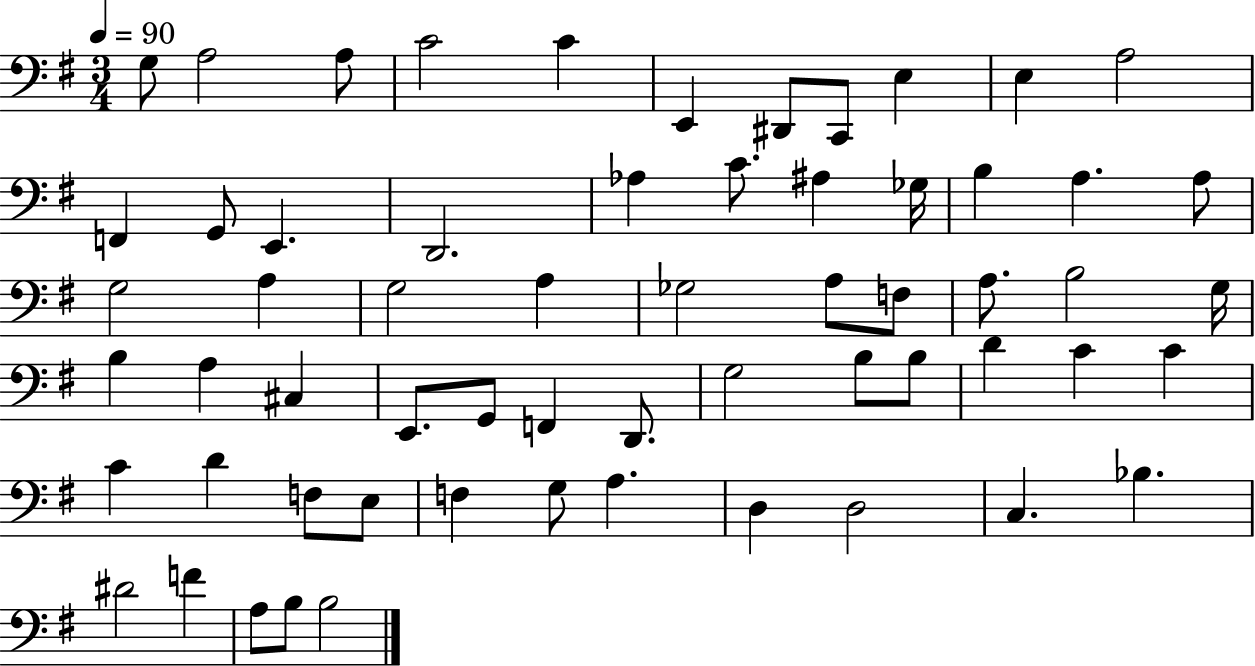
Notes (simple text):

G3/e A3/h A3/e C4/h C4/q E2/q D#2/e C2/e E3/q E3/q A3/h F2/q G2/e E2/q. D2/h. Ab3/q C4/e. A#3/q Gb3/s B3/q A3/q. A3/e G3/h A3/q G3/h A3/q Gb3/h A3/e F3/e A3/e. B3/h G3/s B3/q A3/q C#3/q E2/e. G2/e F2/q D2/e. G3/h B3/e B3/e D4/q C4/q C4/q C4/q D4/q F3/e E3/e F3/q G3/e A3/q. D3/q D3/h C3/q. Bb3/q. D#4/h F4/q A3/e B3/e B3/h